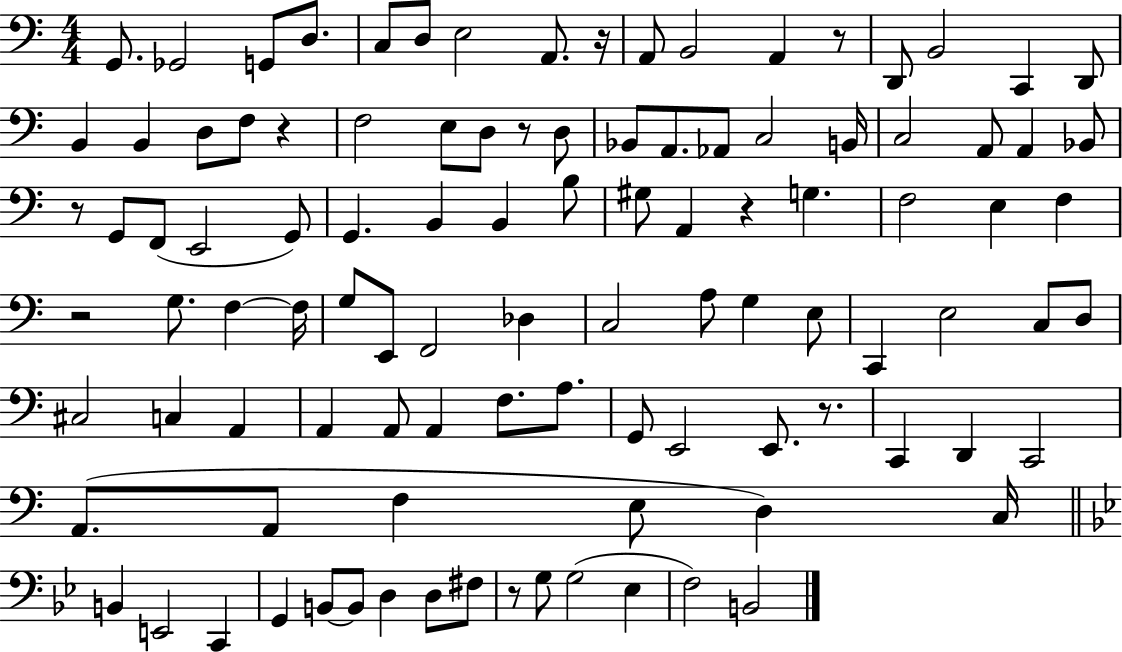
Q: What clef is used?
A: bass